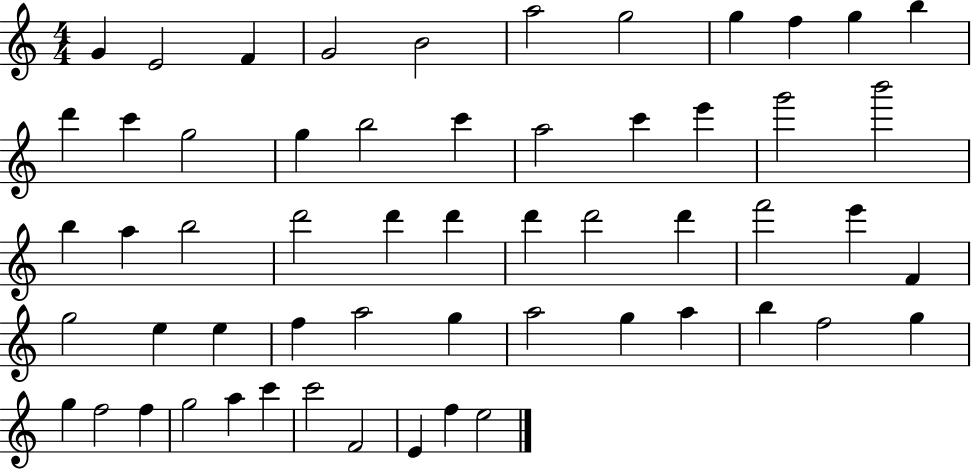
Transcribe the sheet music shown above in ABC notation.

X:1
T:
M:4/4
L:1/8
K:C
G2 E4 F2 | G4 B4 | a4 g4 | g2 f2 g2 b2 |
d'2 c'2 g4 | g2 b4 c'2 | a4 c'2 e'2 | g'4 b'4 |
b2 a2 b4 | d'4 d'2 d'2 | d'2 d'4 d'2 | f'4 e'2 F2 |
g4 e2 e2 | f2 a4 g2 | a4 g2 a2 | b2 f4 g2 |
g2 f4 f2 | g4 a2 c'2 | c'4 F4 | E2 f2 e4 |]